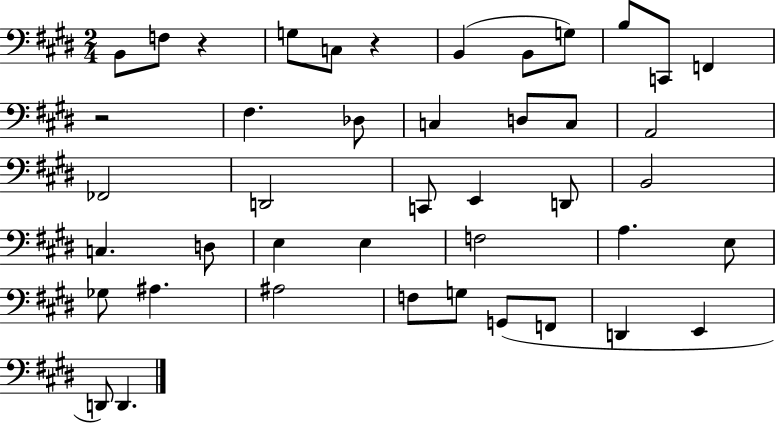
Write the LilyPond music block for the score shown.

{
  \clef bass
  \numericTimeSignature
  \time 2/4
  \key e \major
  b,8 f8 r4 | g8 c8 r4 | b,4( b,8 g8) | b8 c,8 f,4 | \break r2 | fis4. des8 | c4 d8 c8 | a,2 | \break fes,2 | d,2 | c,8 e,4 d,8 | b,2 | \break c4. d8 | e4 e4 | f2 | a4. e8 | \break ges8 ais4. | ais2 | f8 g8 g,8( f,8 | d,4 e,4 | \break d,8) d,4. | \bar "|."
}